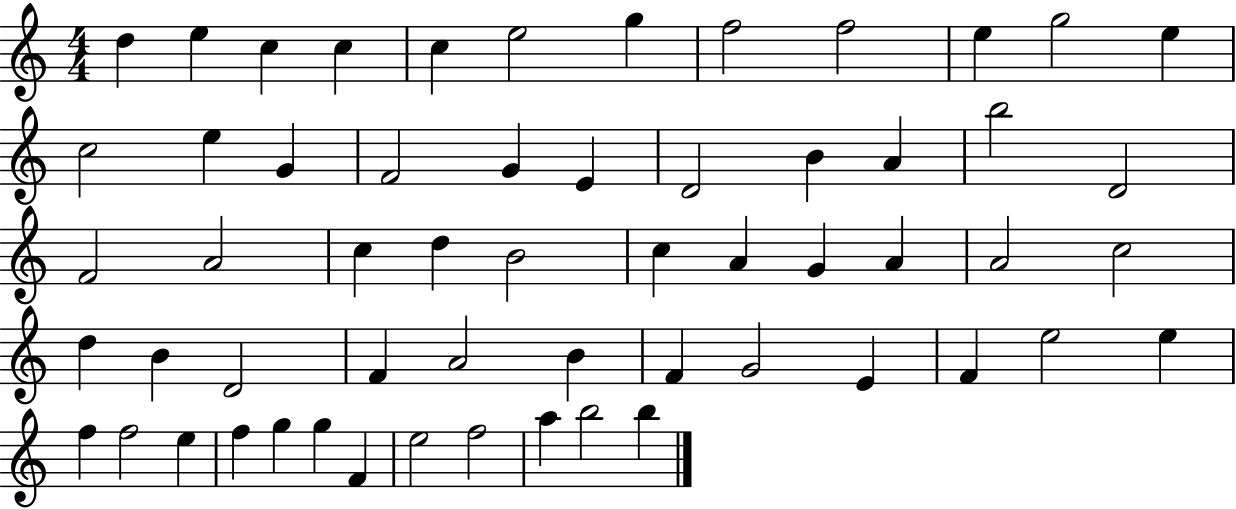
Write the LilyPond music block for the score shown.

{
  \clef treble
  \numericTimeSignature
  \time 4/4
  \key c \major
  d''4 e''4 c''4 c''4 | c''4 e''2 g''4 | f''2 f''2 | e''4 g''2 e''4 | \break c''2 e''4 g'4 | f'2 g'4 e'4 | d'2 b'4 a'4 | b''2 d'2 | \break f'2 a'2 | c''4 d''4 b'2 | c''4 a'4 g'4 a'4 | a'2 c''2 | \break d''4 b'4 d'2 | f'4 a'2 b'4 | f'4 g'2 e'4 | f'4 e''2 e''4 | \break f''4 f''2 e''4 | f''4 g''4 g''4 f'4 | e''2 f''2 | a''4 b''2 b''4 | \break \bar "|."
}